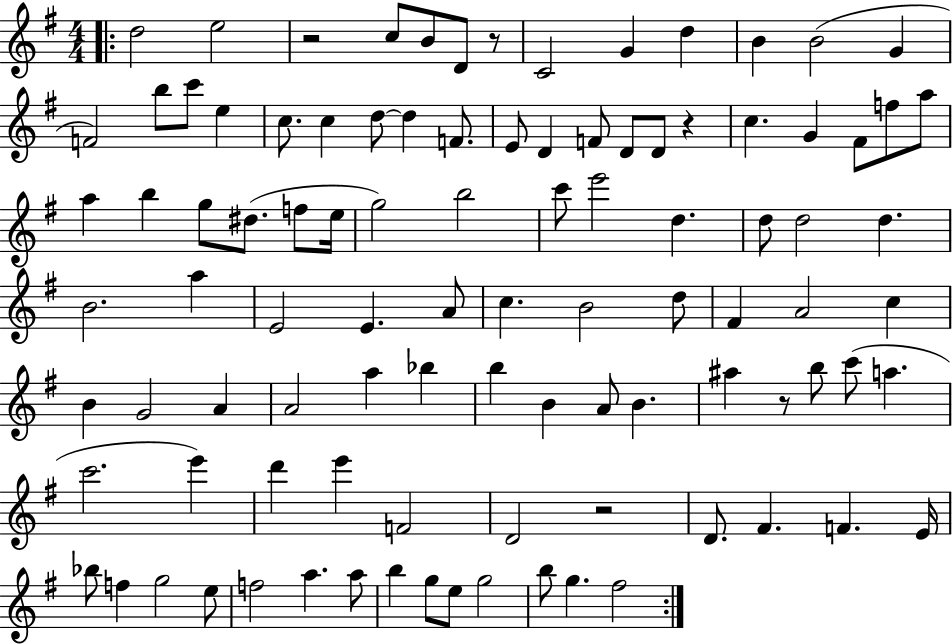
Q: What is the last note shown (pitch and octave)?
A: F#5